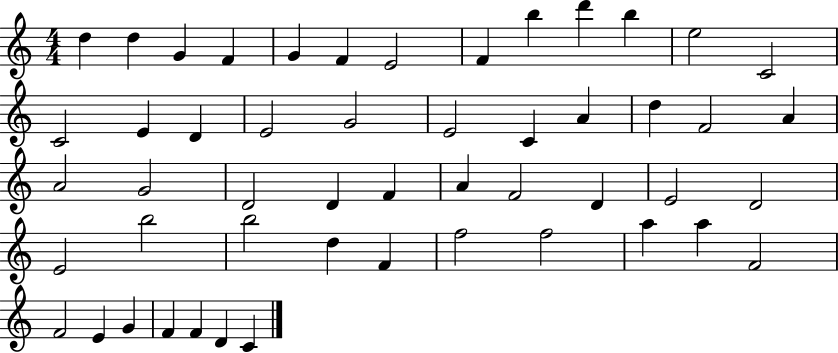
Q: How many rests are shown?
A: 0